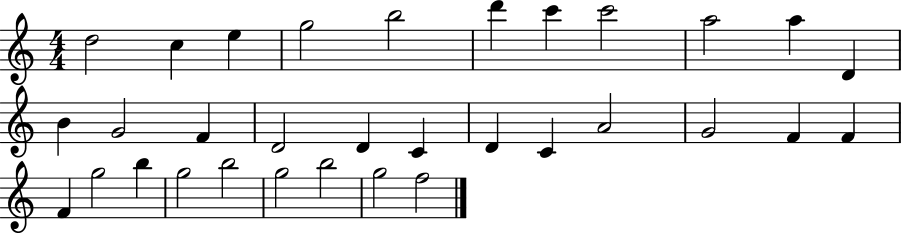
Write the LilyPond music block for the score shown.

{
  \clef treble
  \numericTimeSignature
  \time 4/4
  \key c \major
  d''2 c''4 e''4 | g''2 b''2 | d'''4 c'''4 c'''2 | a''2 a''4 d'4 | \break b'4 g'2 f'4 | d'2 d'4 c'4 | d'4 c'4 a'2 | g'2 f'4 f'4 | \break f'4 g''2 b''4 | g''2 b''2 | g''2 b''2 | g''2 f''2 | \break \bar "|."
}